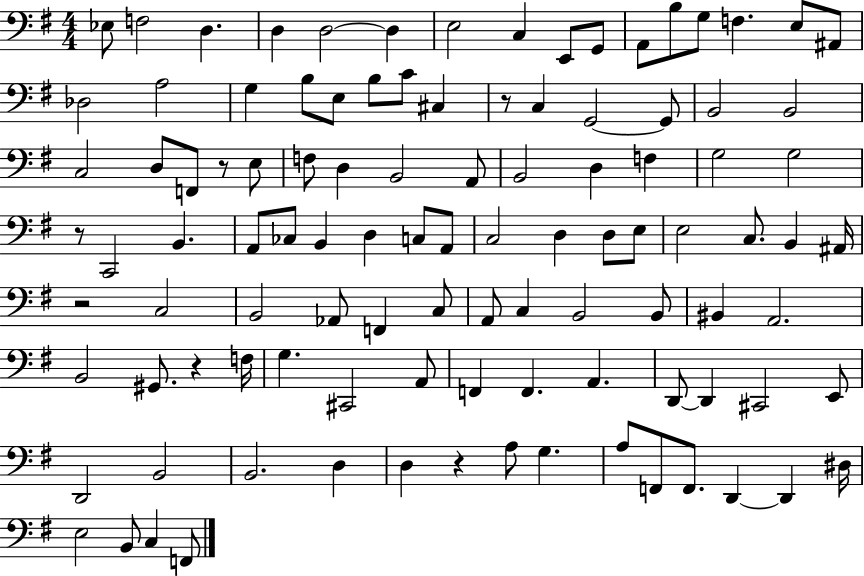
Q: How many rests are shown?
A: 6